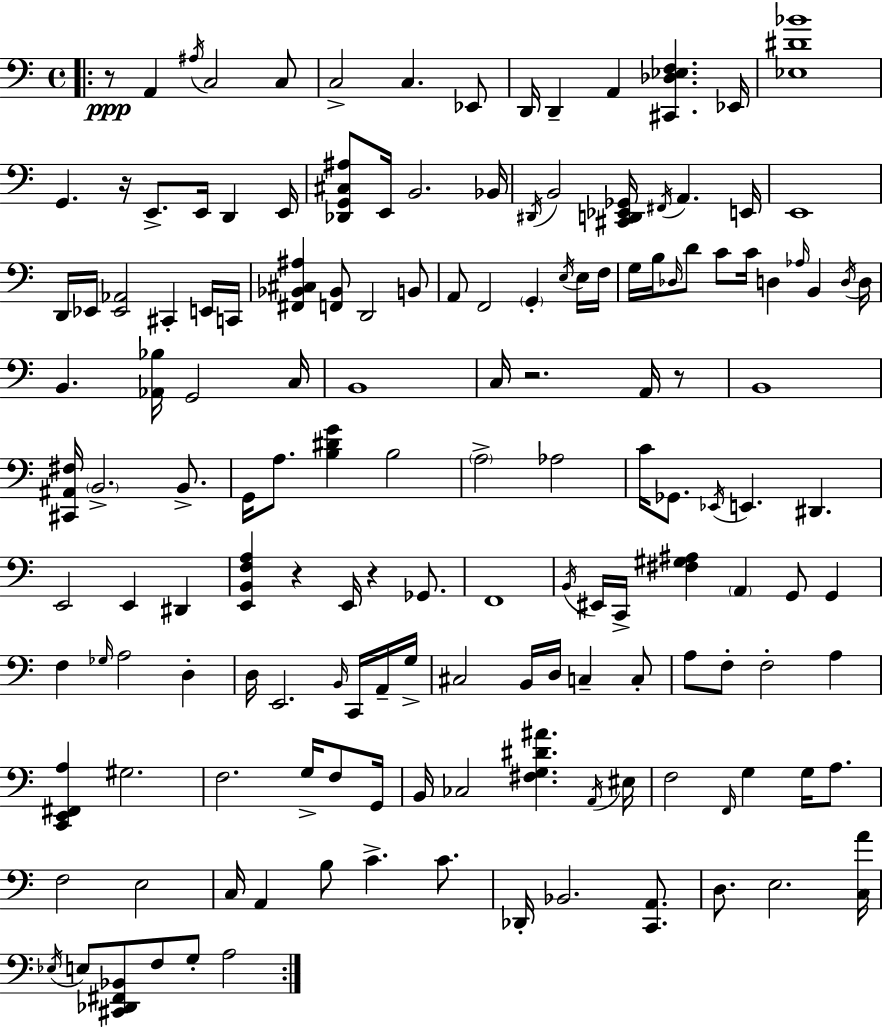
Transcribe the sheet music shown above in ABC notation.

X:1
T:
M:C
L:1/8
K:Am clef=bass
|: !ppp!z A,,2 {/^A,/2} C,4 C, | !accent!C,4 C,3 _E,, | D,,/2 !tenuto!D,,2 A,,2 [^C,,_D,_E,F,]3 _E,,/2 | [_E,^D_B]8 |
G,,3 z/2 !accent!E,,3/2 E,,/2 D,,2 E,,/2 | [_D,,G,,^C,^A,] E,,/2 B,,6 _B,,/2 | {/^D,,/2} B,,4 [^C,,=D,,_E,,_G,,]/2 {/^F,,/2} A,,3 =E,,/2 | E,,8 |
D,,/2 _E,,/2 [_E,,_A,,]4 .^C,,2 =E,,/2 =C,,/2 | [^F,,_B,,^C,^A,]2 [=F,,_B,,] D,,4 =B,, | A,, F,,4 .G,,2 {/E,/2} E,/2 F,/2 | G,/2 B,/2 {_D,/2} =D C C/2 =D,2 {_A,/2} B,,2 {/=D,/2} =D,/2 |
B,,3 [_A,,_B,]/2 G,,4 C,/2 | B,,8 | C,/2 z6 A,,/2 z | B,,8 |
[^C,,^A,,^F,]/2 !accent!B,,6 !accent!B,,3/2 | G,,/2 A,3/2 [B,^DG]2 B,4 | !accent!A,4 _A,4 | C/2 _G,,3/2 {/_E,,/2} =E,,3 ^D,,3 |
E,,4 E,,2 ^D,,2 | [E,,B,,F,A,]2 z2 E,,/2 z2 _G,,3/2 | F,,8 | {/B,,/2} ^E,,/2 !accent!C,,/2 [^F,^G,^A,]2 =A,,2 =G,, =G,,2 |
F,2 {_G,/2} A,4 .D,2 | D,/2 E,,6 {B,,/2} C,,/2 !tenuto!A,,/2 !accent!G,/2 | ^C,4 B,,/2 D,/2 !tenuto!=C,2 .=C, | A, .F, .F,4 A,2 |
[C,,E,,^F,,A,]2 ^G,6 | F,6 !accent!G,/2 F, G,,/2 | B,,/2 _C,4 [^F,G,^D^A]3 {/=A,,/2} ^E,/2 | F,4 {F,,/2} G,2 G,/2 A,3/2 |
F,4 E,4 | C,/2 A,,2 B, !accent!C3 C3/2 | ._D,,/2 _B,,6 [C,,A,,]3/2 | D,3/2 E,6 [C,A]/2 |
{/_E,/2} =E, [^C,,_D,,^F,,_B,,] =F, .G, A,4 :|